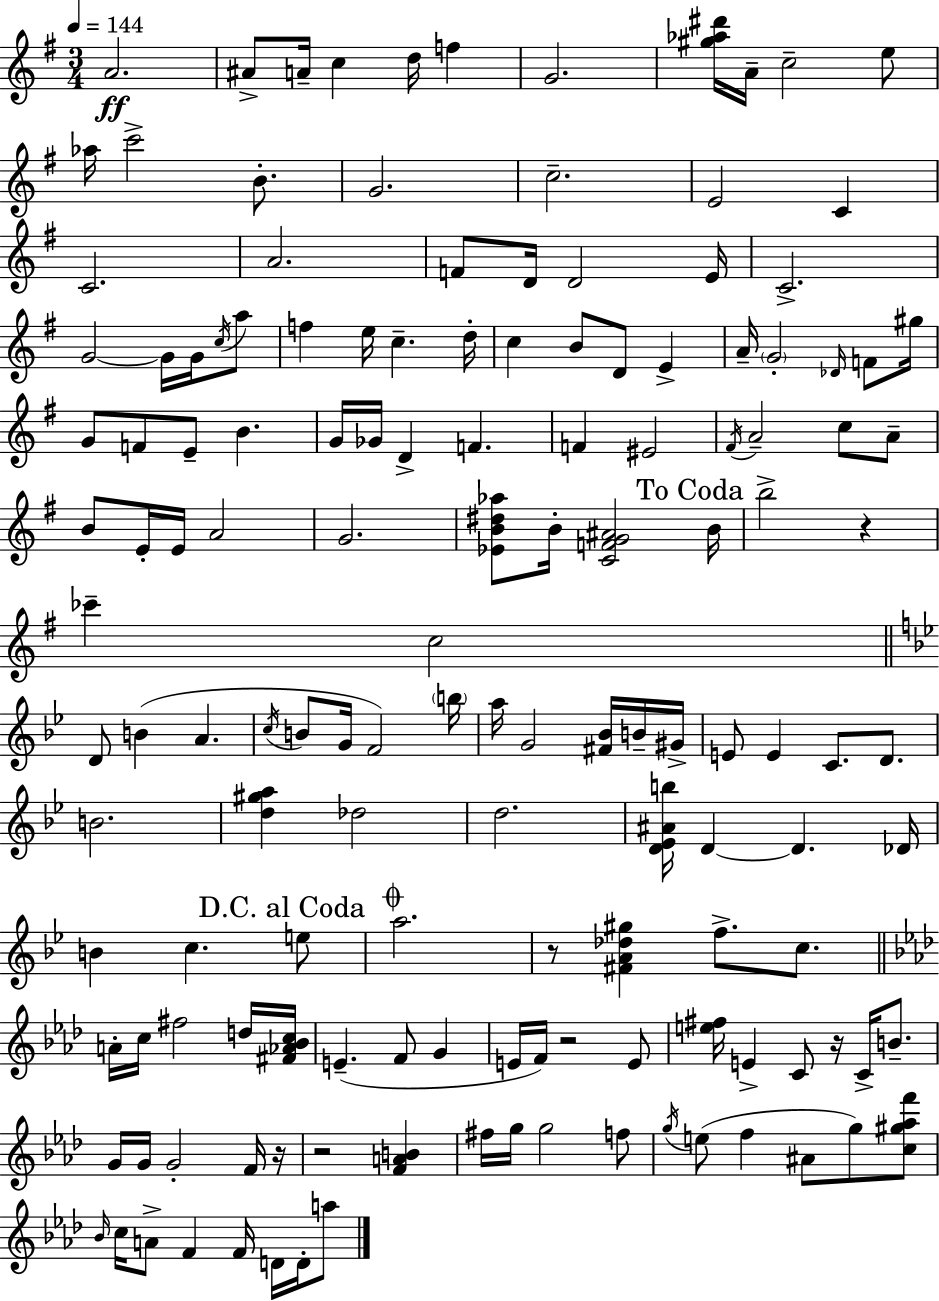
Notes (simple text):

A4/h. A#4/e A4/s C5/q D5/s F5/q G4/h. [G#5,Ab5,D#6]/s A4/s C5/h E5/e Ab5/s C6/h B4/e. G4/h. C5/h. E4/h C4/q C4/h. A4/h. F4/e D4/s D4/h E4/s C4/h. G4/h G4/s G4/s {C5/s} A5/e F5/q E5/s C5/q. D5/s C5/q B4/e D4/e E4/q A4/s G4/h {Db4/s} F4/e G#5/s G4/e F4/e E4/e B4/q. G4/s Gb4/s D4/q F4/q. F4/q E#4/h {F#4/s} A4/h C5/e A4/e B4/e E4/s E4/s A4/h G4/h. [Eb4,B4,D#5,Ab5]/e B4/s [C4,F4,G4,A#4]/h B4/s B5/h R/q Cb6/q C5/h D4/e B4/q A4/q. {C5/s} B4/e G4/s F4/h B5/s A5/s G4/h [F#4,Bb4]/s B4/s G#4/s E4/e E4/q C4/e. D4/e. B4/h. [D5,G#5,A5]/q Db5/h D5/h. [D4,Eb4,A#4,B5]/s D4/q D4/q. Db4/s B4/q C5/q. E5/e A5/h. R/e [F#4,A4,Db5,G#5]/q F5/e. C5/e. A4/s C5/s F#5/h D5/s [F#4,Ab4,Bb4,C5]/s E4/q. F4/e G4/q E4/s F4/s R/h E4/e [E5,F#5]/s E4/q C4/e R/s C4/s B4/e. G4/s G4/s G4/h F4/s R/s R/h [F4,A4,B4]/q F#5/s G5/s G5/h F5/e {G5/s} E5/e F5/q A#4/e G5/e [C5,G#5,Ab5,F6]/e {Bb4/s} C5/s A4/e F4/q F4/s D4/s D4/s A5/e